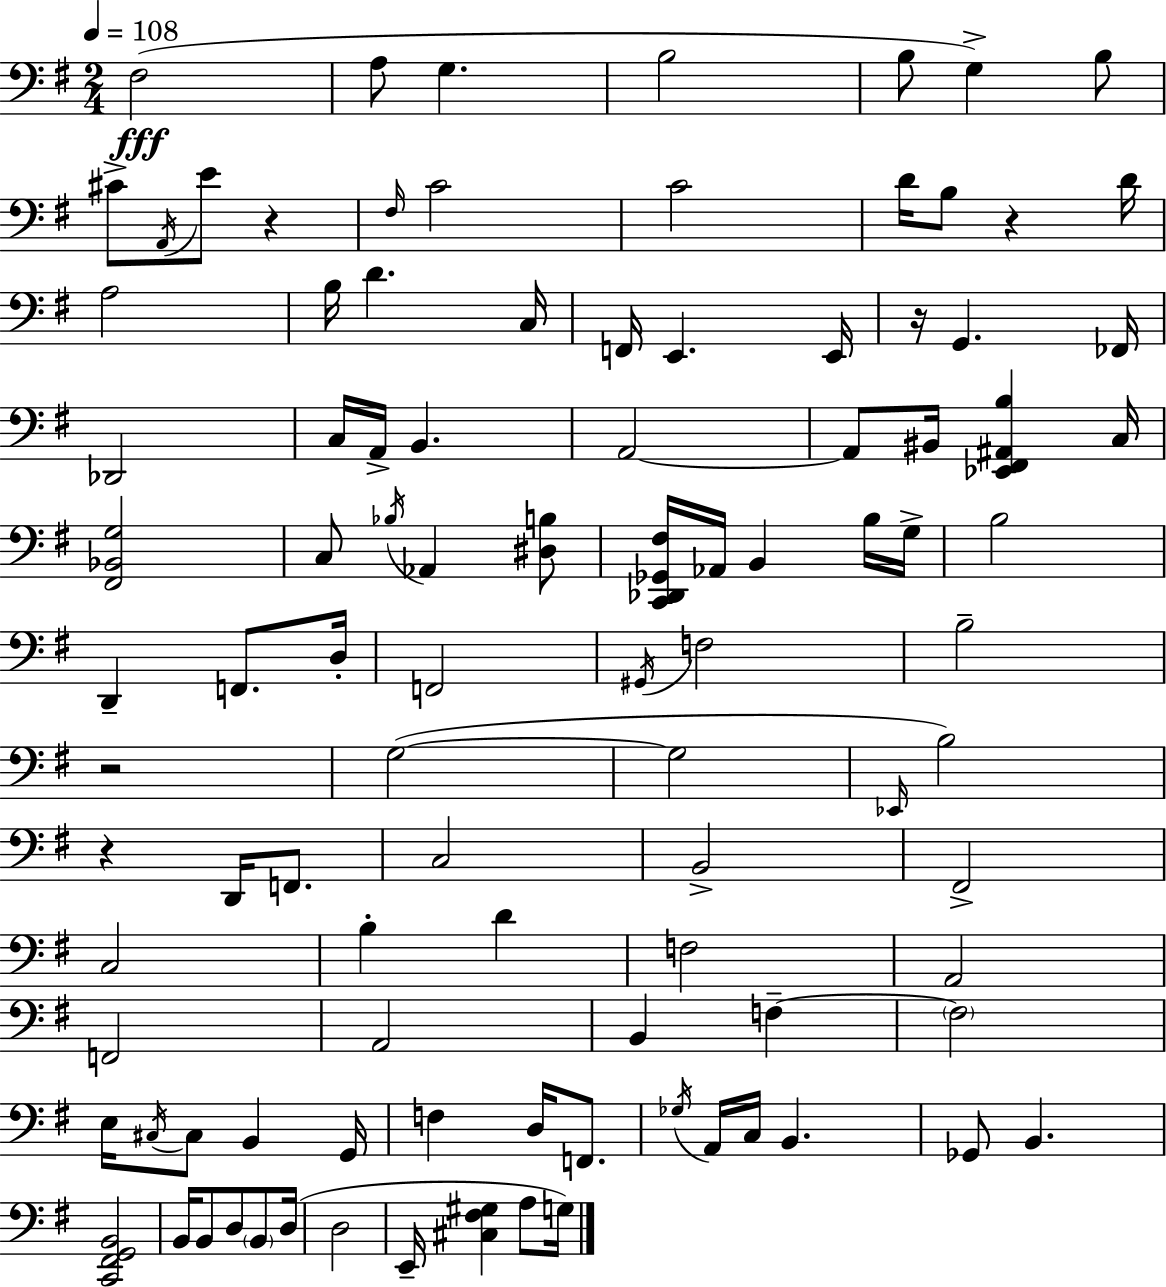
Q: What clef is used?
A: bass